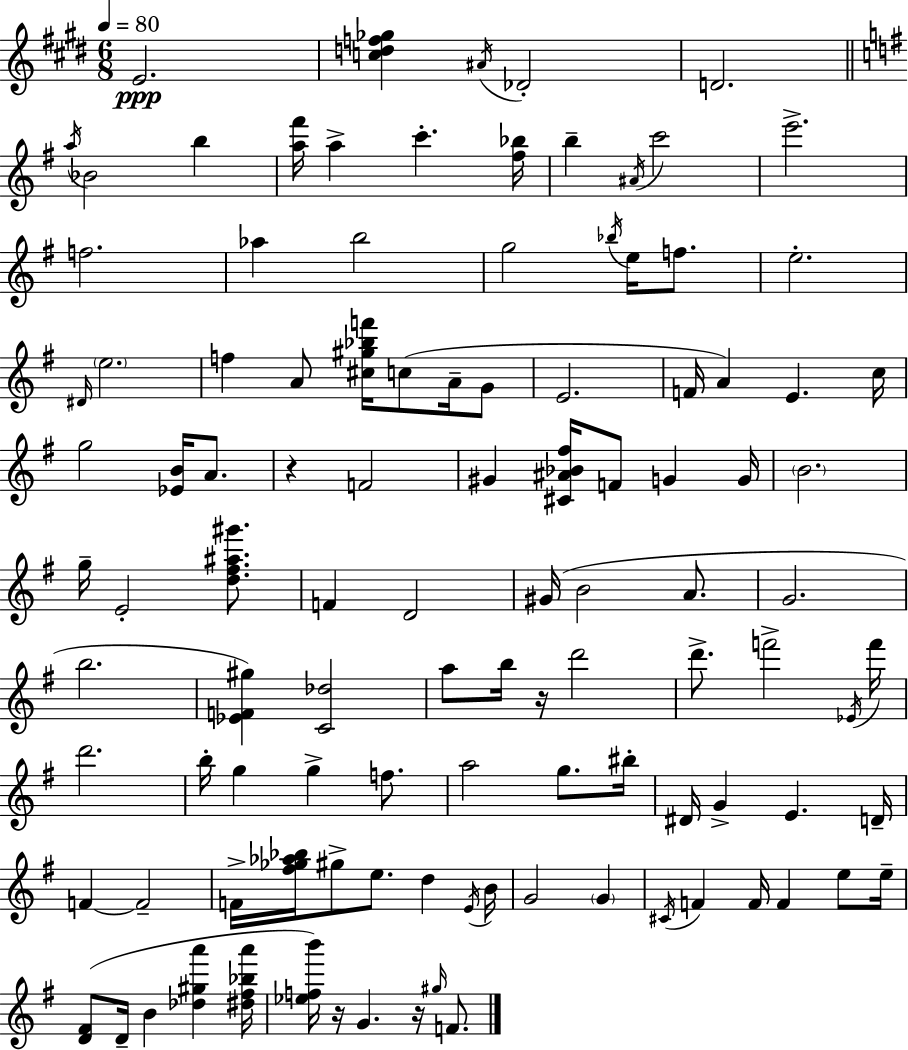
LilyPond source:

{
  \clef treble
  \numericTimeSignature
  \time 6/8
  \key e \major
  \tempo 4 = 80
  e'2.\ppp | <c'' d'' f'' ges''>4 \acciaccatura { ais'16 } des'2-. | d'2. | \bar "||" \break \key g \major \acciaccatura { a''16 } bes'2 b''4 | <a'' fis'''>16 a''4-> c'''4.-. <fis'' bes''>16 | b''4-- \acciaccatura { ais'16 } c'''2 | e'''2.-> | \break f''2. | aes''4 b''2 | g''2 \acciaccatura { bes''16 } e''16 f''8. | e''2.-. | \break \grace { dis'16 } \parenthesize e''2. | f''4 a'8 <cis'' gis'' bes'' f'''>16 c''8( a'16-- g'8 | e'2. | f'16 a'4) e'4. c''16 | \break g''2 <ees' b'>16 a'8. | r4 f'2 | gis'4 <cis' ais' bes' fis''>16 f'8 g'4 g'16 | \parenthesize b'2. | \break g''16-- e'2-. <d'' fis'' ais'' gis'''>8. | f'4 d'2 | gis'16( b'2 a'8. | g'2. | \break b''2. | <ees' f' gis''>4) <c' des''>2 | a''8 b''16 r16 d'''2 | d'''8.-> f'''2-> \acciaccatura { ees'16 } f'''16 | \break d'''2. | b''16-. g''4 g''4-> f''8. | a''2 g''8. bis''16-. | dis'16 g'4-> e'4. d'16-- | \break f'4~ f'2-- | f'16-> <fis'' ges'' aes'' bes''>16 gis''8-> e''8. d''4 \acciaccatura { e'16 } b'16 | g'2 \parenthesize g'4 | \acciaccatura { cis'16 } f'4 f'16 f'4 e''8 e''16-- | \break <d' fis'>8( d'16-- b'4 <des'' gis'' a'''>4 <dis'' fis'' bes'' a'''>16 | <ees'' f'' b'''>16) r16 g'4. r16 \grace { gis''16 } f'8. | \bar "|."
}